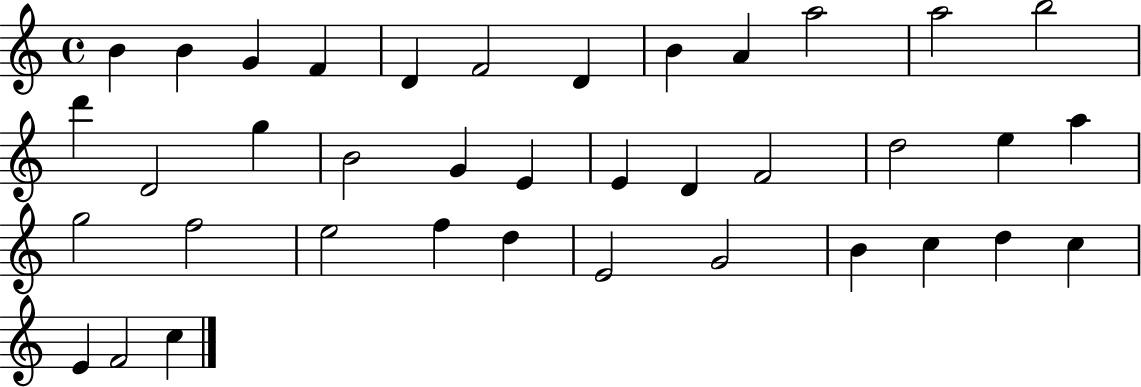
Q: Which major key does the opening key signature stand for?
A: C major